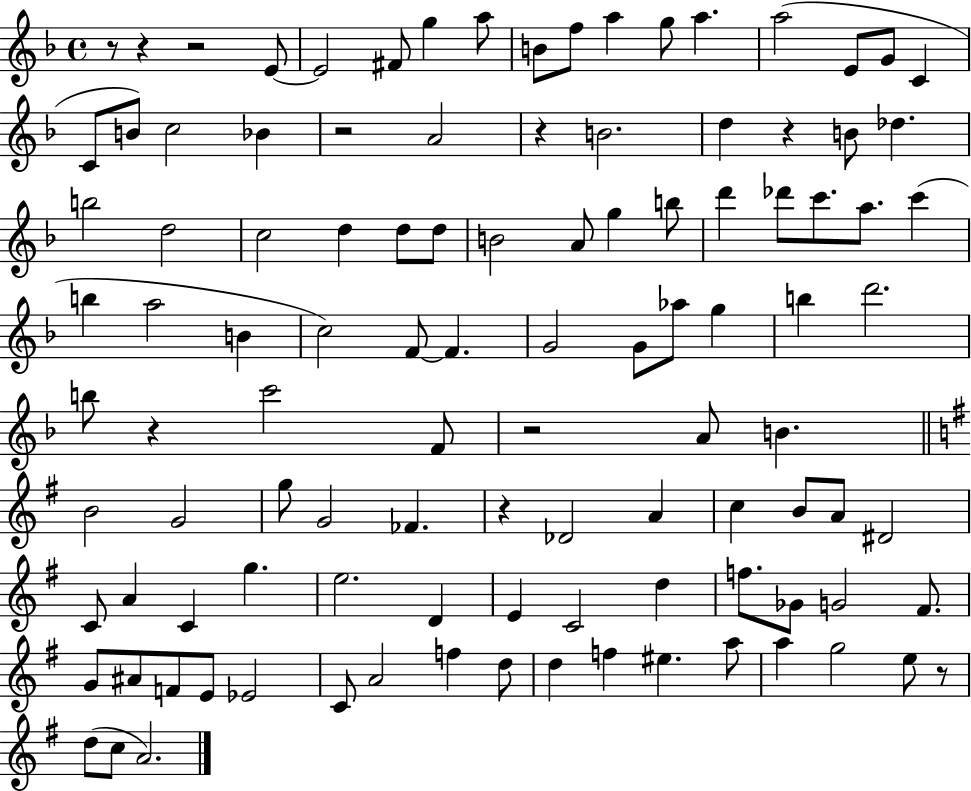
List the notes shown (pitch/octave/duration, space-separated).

R/e R/q R/h E4/e E4/h F#4/e G5/q A5/e B4/e F5/e A5/q G5/e A5/q. A5/h E4/e G4/e C4/q C4/e B4/e C5/h Bb4/q R/h A4/h R/q B4/h. D5/q R/q B4/e Db5/q. B5/h D5/h C5/h D5/q D5/e D5/e B4/h A4/e G5/q B5/e D6/q Db6/e C6/e. A5/e. C6/q B5/q A5/h B4/q C5/h F4/e F4/q. G4/h G4/e Ab5/e G5/q B5/q D6/h. B5/e R/q C6/h F4/e R/h A4/e B4/q. B4/h G4/h G5/e G4/h Fb4/q. R/q Db4/h A4/q C5/q B4/e A4/e D#4/h C4/e A4/q C4/q G5/q. E5/h. D4/q E4/q C4/h D5/q F5/e. Gb4/e G4/h F#4/e. G4/e A#4/e F4/e E4/e Eb4/h C4/e A4/h F5/q D5/e D5/q F5/q E#5/q. A5/e A5/q G5/h E5/e R/e D5/e C5/e A4/h.